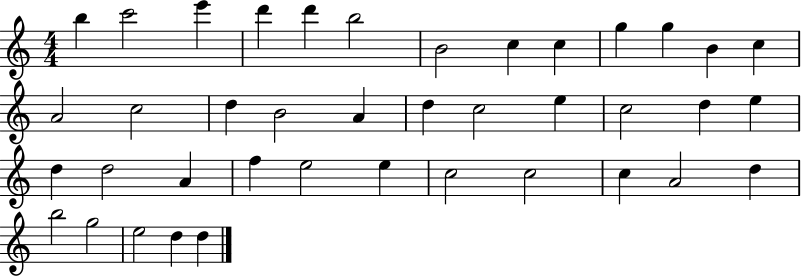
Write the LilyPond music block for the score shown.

{
  \clef treble
  \numericTimeSignature
  \time 4/4
  \key c \major
  b''4 c'''2 e'''4 | d'''4 d'''4 b''2 | b'2 c''4 c''4 | g''4 g''4 b'4 c''4 | \break a'2 c''2 | d''4 b'2 a'4 | d''4 c''2 e''4 | c''2 d''4 e''4 | \break d''4 d''2 a'4 | f''4 e''2 e''4 | c''2 c''2 | c''4 a'2 d''4 | \break b''2 g''2 | e''2 d''4 d''4 | \bar "|."
}